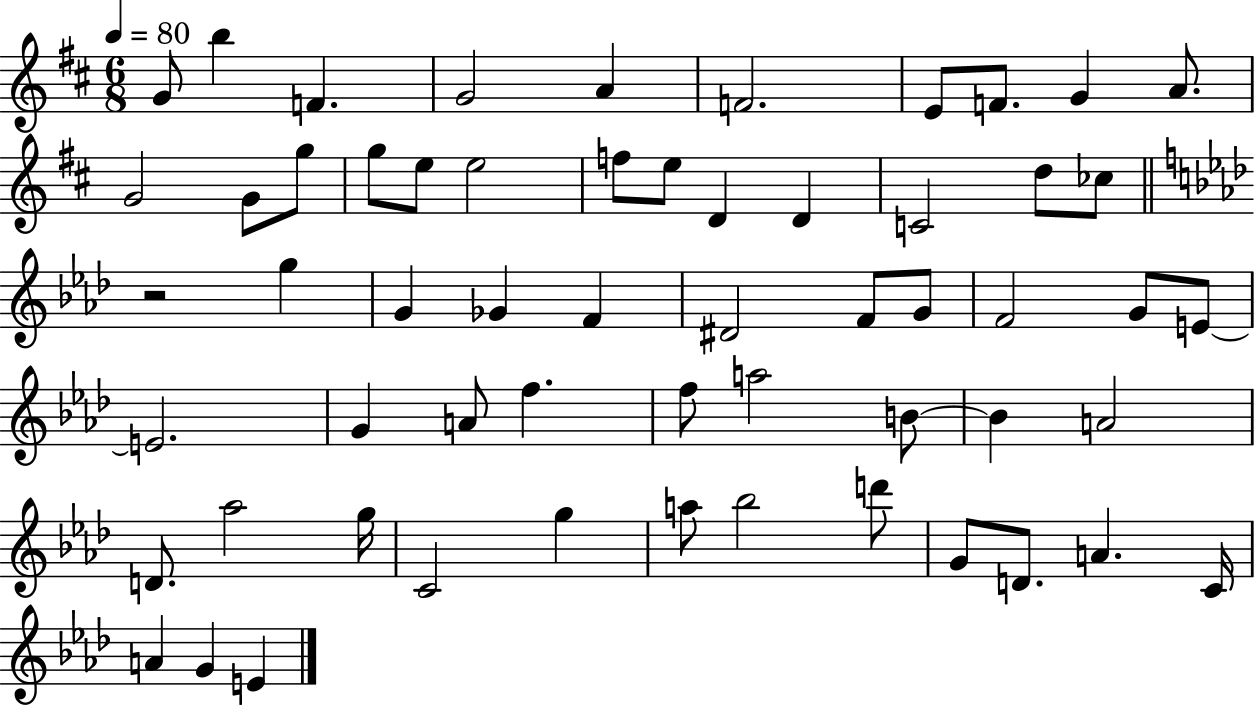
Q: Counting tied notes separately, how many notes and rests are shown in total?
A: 58